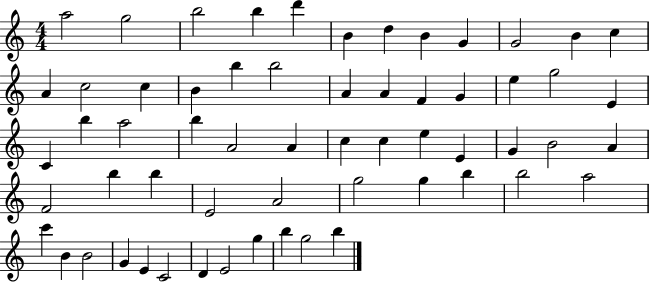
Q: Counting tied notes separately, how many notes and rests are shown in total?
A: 60